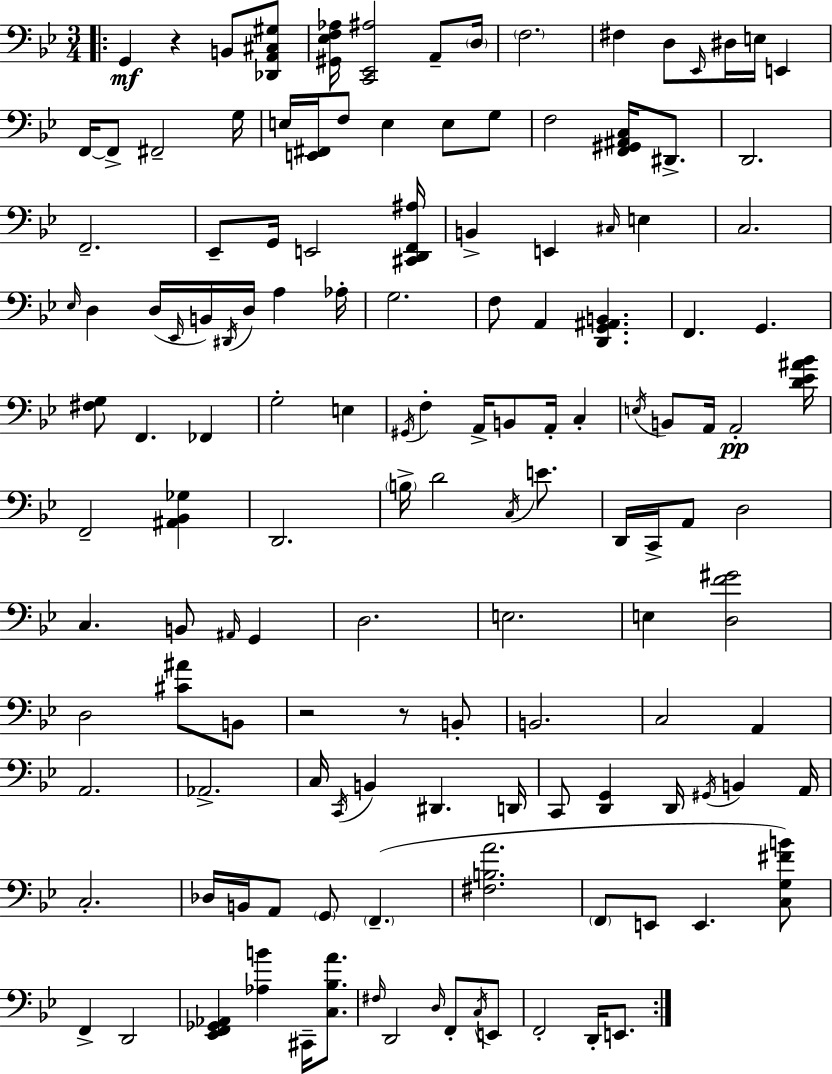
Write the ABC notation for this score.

X:1
T:
M:3/4
L:1/8
K:Gm clef=bass
|: !mf!G,,2 z2 =B,, [_D,,A,,^C,^G,] | [^G,,E,F,_A,]/2 [C,,E,,^A,]4 !tenuto!=A,, D,/2 | F,6 | ^F,2 D, {E,,/2} ^D,/2 =E,/2 =E,,2 |
F,,/2- !accent!F,, !tenuto!^F,,4 G,/2 | =E,/2 [=E,,^F,,]/2 =F, =E,2 =E, G, | F,4 [F,,^G,,^A,,C,]/2 !accent!^D,,3/2 | D,,6 |
!tenuto!F,,6 | !tenuto!E,, G,,/2 =E,,4 [^C,,D,,F,,^A,]/2 | !accent!=B,,2 =E,,2 {^C,/2} =E,2 | C,6 |
{E,/2} D,2 (D,/2 {E,,/2} =B,,/2) {/^D,,/2} =D,/2 A,2 ._A,/2 | G,6 | F, A,,2 [D,,G,,^A,,=B,,]3 | F,,3 G,,3 |
[^F,G,] =F,,3 _F,,2 | .G,4 =E,2 | {/^G,,/2} .F,2 !accent!A,,/2 =B,, .A,,/2 .C,2 | {/=E,/2} =B,, A,,/2 !pp!.A,,4 [D_E^A_B]/2 |
!tenuto!F,,4 [^A,,B,,_G,]2 | D,,6 | !accent!=B,/2 D4 {/C,/2} =E3/2 | D,,/2 !accent!C,,/2 A,, D,4 |
C,3 =B,, {^A,,/2} G,,2 | D,6 | =E,6 | =E,2 [D,F^G]4 |
D,4 [^C^A] =B,, | z4 z .=B,, | =B,,6 | C,4 A,,2 |
A,,6 | !accent!_A,,6 | C,/2 {/C,,/2} =B,,2 ^D,,3 =D,,/2 | C,, [D,,G,,]2 D,,/2 {/^G,,/2} =B,,2 A,,/2 |
.C,6 | _D,/2 =B,,/2 A,, G,, (!tenuto!F,,3 | [^F,=B,A]6 | F,, =E,, =E,,3 [C,G,^F=B]) |
!accent!F,,2 D,,4 | [E,,F,,_G,,_A,,]2 [_A,=B]2 !tenuto!^C,,/2 [=C,_B,=A]3/2 | {^F,/2} D,,4 {D,/2} .=F,, {/C,/2} =E,, | .F,,4 .D,,/2 =E,,3/2 :|